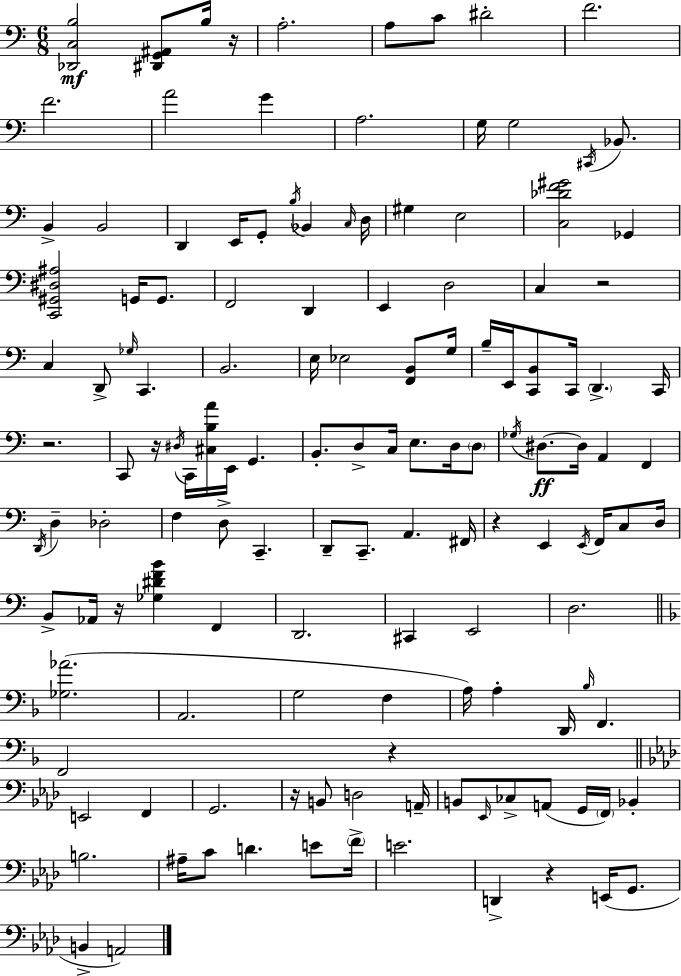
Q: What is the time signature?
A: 6/8